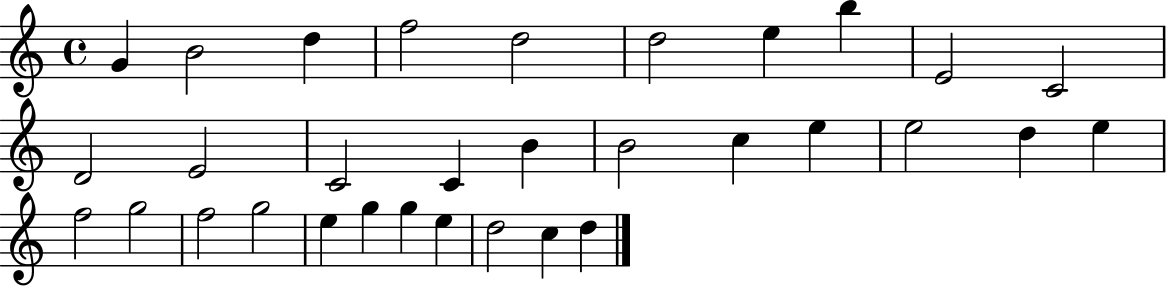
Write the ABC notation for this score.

X:1
T:
M:C
L:1/8
K:C
G2 B4 d2 | f4 d4 | d4 e2 b2 | E4 C4 |
D4 E4 | C4 C2 B2 | B4 c2 e2 | e4 d2 e2 |
f4 g4 | f4 g4 | e2 g2 g2 e2 | d4 c2 d2 |]